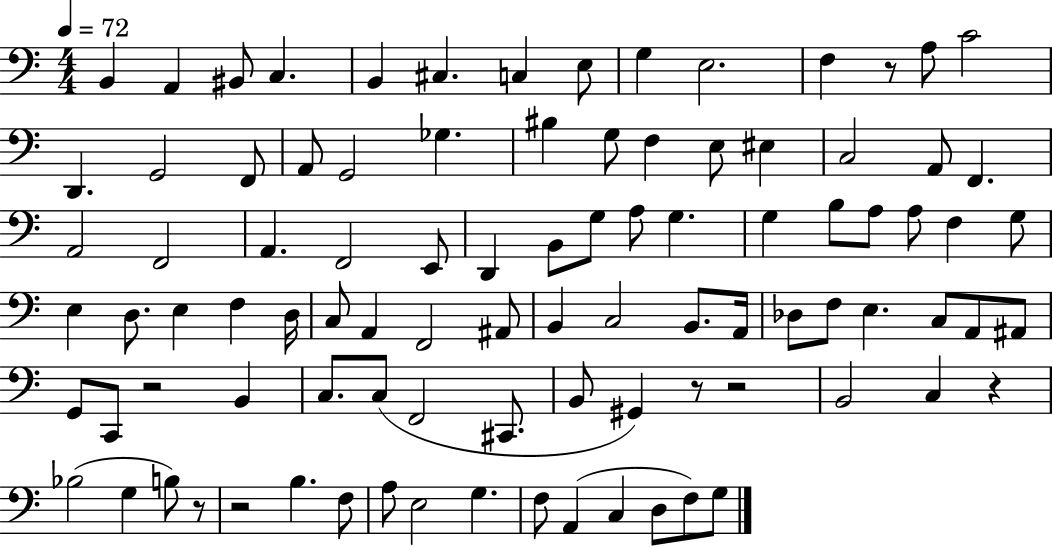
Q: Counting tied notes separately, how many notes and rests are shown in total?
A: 94